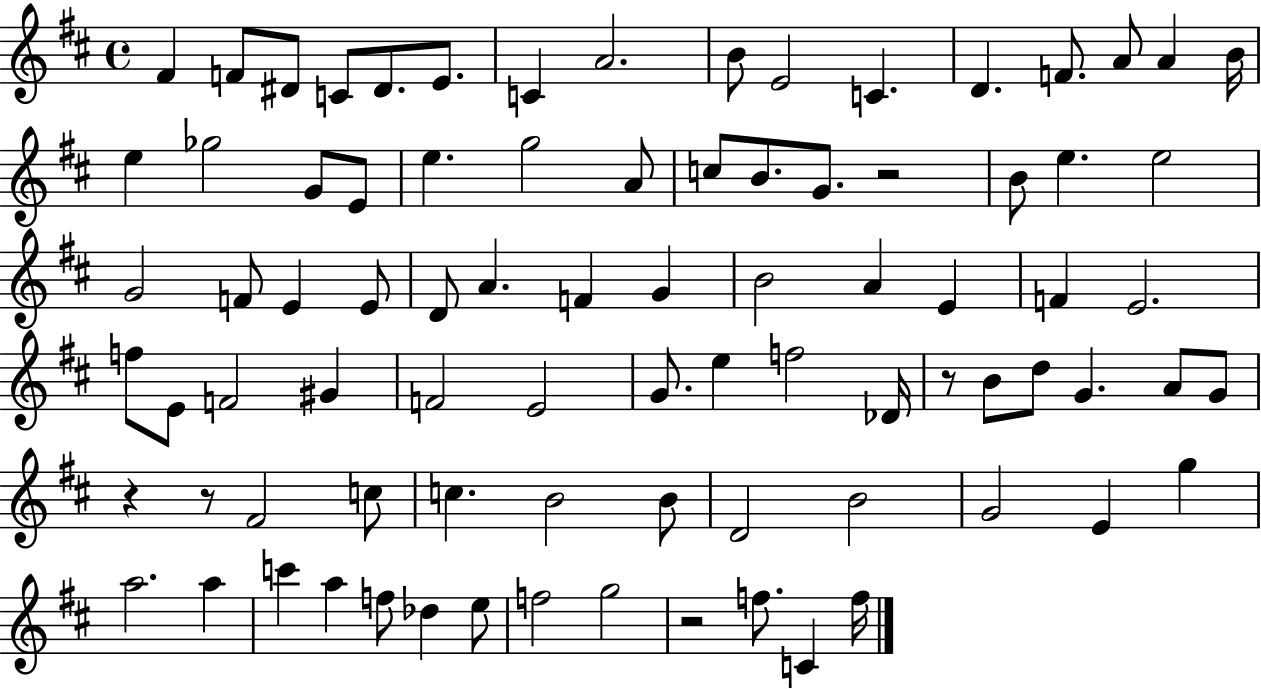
F#4/q F4/e D#4/e C4/e D#4/e. E4/e. C4/q A4/h. B4/e E4/h C4/q. D4/q. F4/e. A4/e A4/q B4/s E5/q Gb5/h G4/e E4/e E5/q. G5/h A4/e C5/e B4/e. G4/e. R/h B4/e E5/q. E5/h G4/h F4/e E4/q E4/e D4/e A4/q. F4/q G4/q B4/h A4/q E4/q F4/q E4/h. F5/e E4/e F4/h G#4/q F4/h E4/h G4/e. E5/q F5/h Db4/s R/e B4/e D5/e G4/q. A4/e G4/e R/q R/e F#4/h C5/e C5/q. B4/h B4/e D4/h B4/h G4/h E4/q G5/q A5/h. A5/q C6/q A5/q F5/e Db5/q E5/e F5/h G5/h R/h F5/e. C4/q F5/s